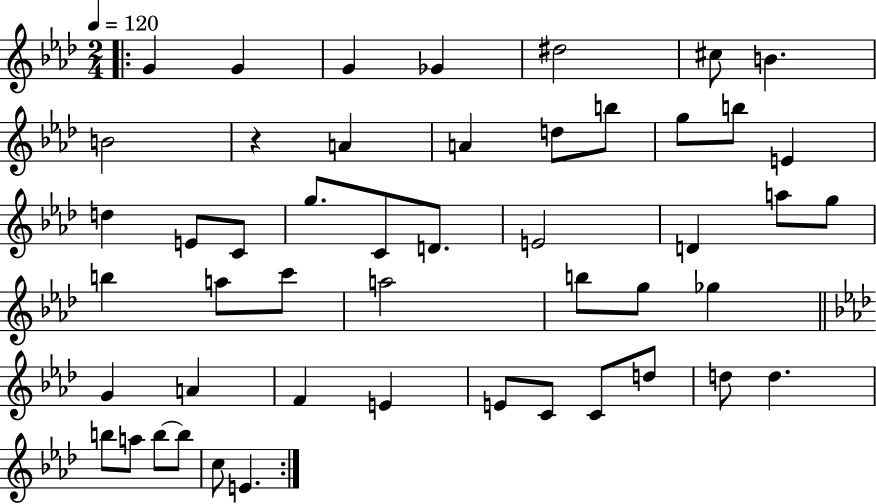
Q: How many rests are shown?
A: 1